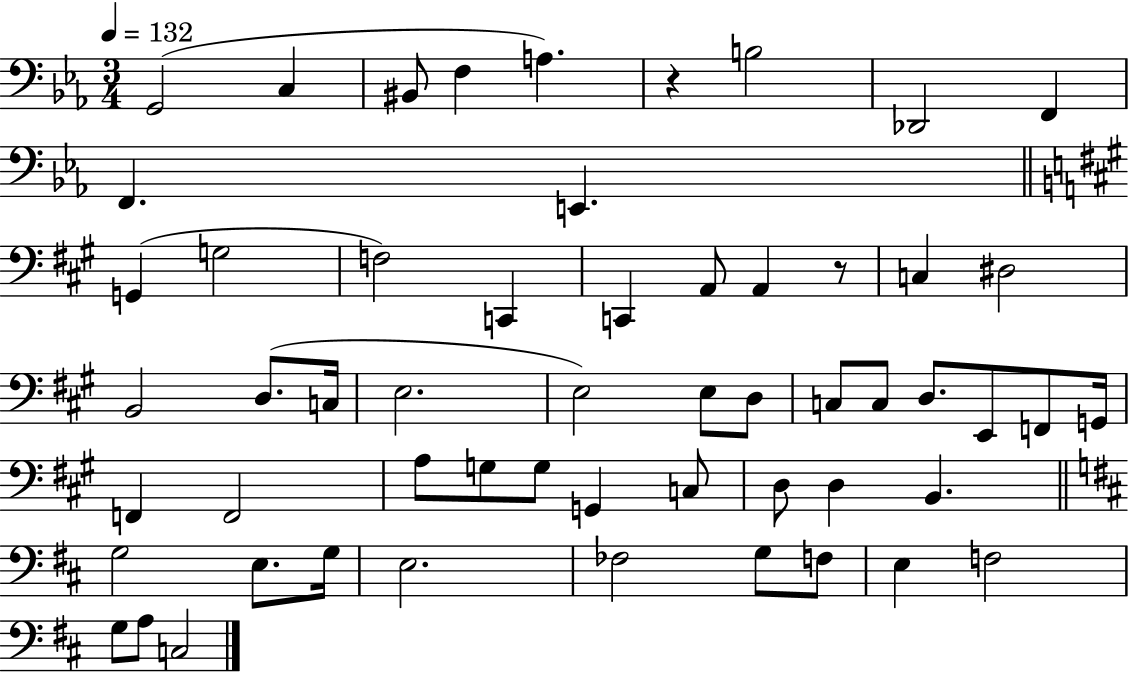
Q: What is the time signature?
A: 3/4